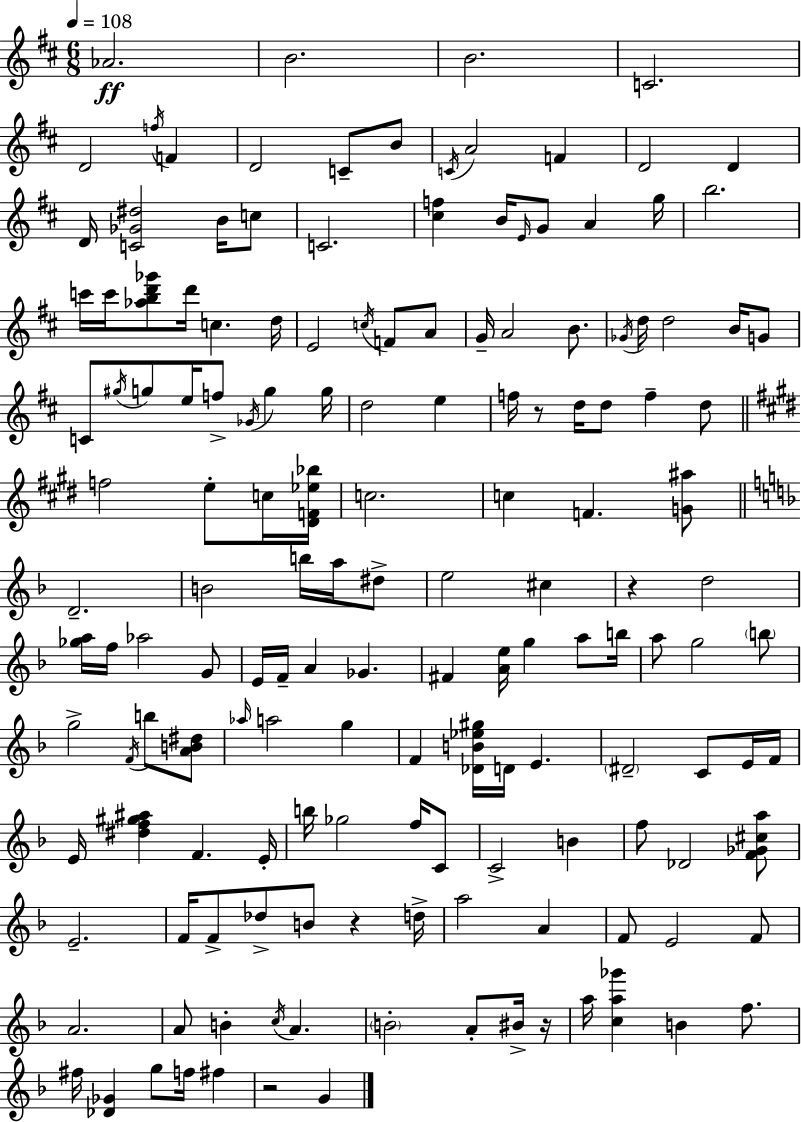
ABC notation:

X:1
T:
M:6/8
L:1/8
Q:1/4=108
K:D
!ff!_A6 | B6 | B6 | =C6 |
D4 {/=f/2} =F2 | D4 !tenuto!=C B | {/=C/2} A4 =F2 | D4 D2 |
D/2 [=C_G^d]4 B/2 =c | =C6 | [c=f]2 B/2 {E/2} G A2 g/2 | b6 |
=c'/2 =c'/2 [_abd'_g'] d'/2 =c3 d/2 | E4 {/=c/2} =F A | !tenuto!G/2 A4 B3/2 | {/_G/2} d/2 d4 B/2 =G |
=C {/^g/2} =g e/2 !accent!=f {/_G/2} =g2 =g/2 | d4 e2 | =f/2 z d/2 d !tenuto!=f2 d ||
K:E
=f4 .e =c/2 [D=F_e_b]/2 | =c6 | =c2 =F3 [=G^a] ||
K:F
!tenuto!D6 | =B4 =b/2 a/2 !accent!^d | e4 ^c2 | z2 d4 |
[_ga]/2 f/2 _a4 =G | E/2 !tenuto!F/2 A2 _G3 | ^F2 [Ae]/2 g2 a =b/2 | a g4 =b |
!accent!g4 {/F/2} =b [A=B^d] | {_a/2} =a4 g2 | F2 [_D=B_e^g]/2 =D/2 =E3 | !tenuto!^D4 C E/2 F/2 |
E/2 [^df^g^a]2 F3 .E/2 | =b/2 _g4 f/2 C | !accent!C4 =B2 | f _D4 [F_G^ca] |
!tenuto!E6 | F/2 !accent!F !accent!_d =B z2 !accent!=d/2 | a4 A2 | F E4 F |
A6 | A .=B2 {/c/2} A3 | .=B4 .A !accent!^B/2 z/2 | a/2 [ca_g']2 =B2 f3/2 |
^f/2 [_D_G]2 =g =f/2 ^f2 | z4 G2 |]